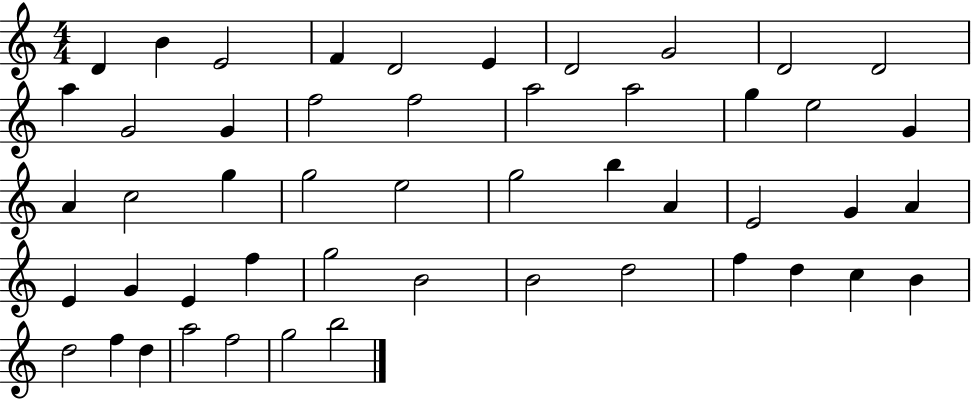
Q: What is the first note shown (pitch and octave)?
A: D4